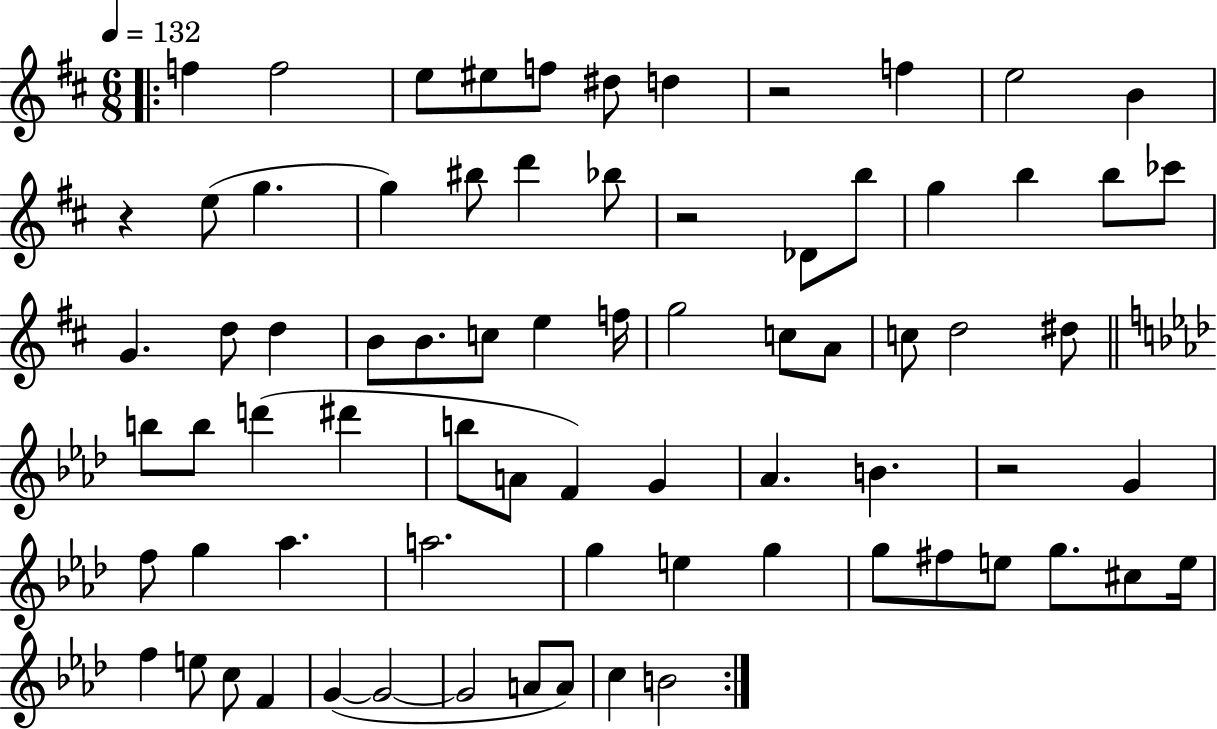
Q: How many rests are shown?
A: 4